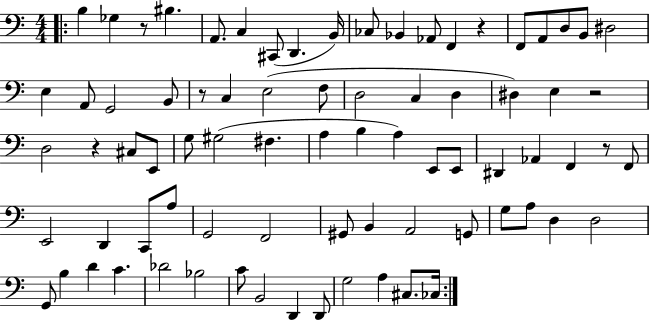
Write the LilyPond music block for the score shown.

{
  \clef bass
  \numericTimeSignature
  \time 4/4
  \key c \major
  \repeat volta 2 { \bar ".|:" b4 ges4 r8 bis4. | a,8. c4 cis,8( d,4. b,16) | ces8 bes,4 aes,8 f,4 r4 | f,8 a,8 d8 b,8 dis2 | \break e4 a,8 g,2 b,8 | r8 c4 e2( f8 | d2 c4 d4 | dis4) e4 r2 | \break d2 r4 cis8 e,8 | g8 gis2( fis4. | a4 b4 a4) e,8 e,8 | dis,4 aes,4 f,4 r8 f,8 | \break e,2 d,4 c,8 a8 | g,2 f,2 | gis,8 b,4 a,2 g,8 | g8 a8 d4 d2 | \break g,8 b4 d'4 c'4. | des'2 bes2 | c'8 b,2 d,4 d,8 | g2 a4 cis8. ces16 | \break }
}